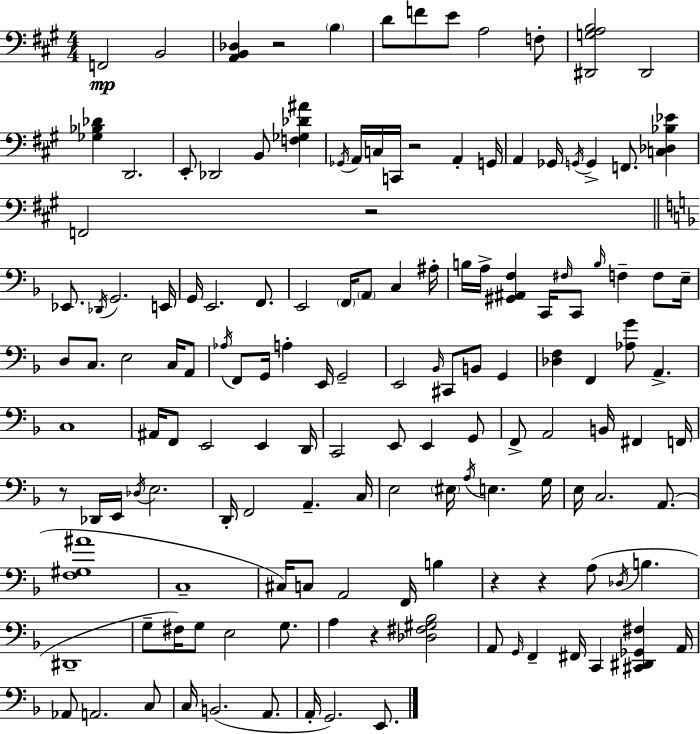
{
  \clef bass
  \numericTimeSignature
  \time 4/4
  \key a \major
  f,2\mp b,2 | <a, b, des>4 r2 \parenthesize b4 | d'8 f'8 e'8 a2 f8-. | <dis, g a b>2 dis,2 | \break <ges bes des'>4 d,2. | e,8-. des,2 b,8 <f ges des' ais'>4 | \acciaccatura { ges,16 } a,16 c16 c,16 r2 a,4-. g,16 | a,4 ges,16 \acciaccatura { g,16 } g,4-> f,8. <c des bes ees'>4 | \break f,2 r2 | \bar "||" \break \key f \major ees,8. \acciaccatura { des,16 } g,2. e,16 | g,16 e,2. f,8. | e,2 \parenthesize f,16 \parenthesize a,8 c4 ais16-. | b16 a16-> <gis, ais, f>4 c,16 \grace { fis16 } c,8 \grace { b16 } f4-- f8 e16-- | \break d8 c8. e2 c16 a,8 | \acciaccatura { aes16 } f,8 g,16 a4-. e,16 g,2-- | e,2 \grace { bes,16 } cis,8 b,8 g,4 | <des f>4 f,4 <aes g'>8 a,4.-> | \break c1 | ais,16 f,8 e,2 e,4 d,16 | c,2 e,8 e,4 g,8 | f,8-> a,2 b,16 fis,4 f,16 | \break r8 des,16 e,16 \acciaccatura { des16 } e2. | d,16-. f,2 a,4.-- c16 | e2 \parenthesize eis16 \acciaccatura { a16 } e4. g16 | e16 c2. a,8.( | \break <f gis ais'>1 | c1-- | cis16) c8 a,2 f,16 b4 | r4 r4 a8( \acciaccatura { des16 } b4. | \break dis,1-- | g8-- fis16) g8 e2 g8. | a4 r4 <des fis gis bes>2 | a,8 \grace { g,16 } f,4-- fis,16 c,4 <cis, dis, ges, fis>4 a,16 | \break aes,8 a,2. c8 | c16 b,2.( a,8. | a,16-. g,2.) e,8. | \bar "|."
}